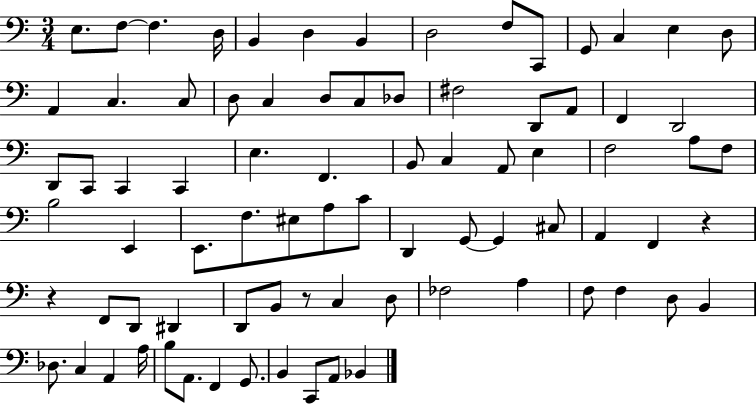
X:1
T:
M:3/4
L:1/8
K:C clef=bass
E,3/2 F,- F,3 D,/2 | B,,2 D,2 B,,2 | D,4 F, C,, | G,, C,2 E,2 D, |
A,,2 C,3 C, | D, C,2 D, C, _D, | ^F,4 D,, A,, | F,,2 D,,4 |
D,, C,, C,,2 C,,2 | E,3 F,,3 | B,, C,2 A,, E,2 | F,4 A, F, |
B,4 E,,2 | E,,3/2 F,3/2 ^E, A, C | D,,2 G,,- G,,2 ^C, | A,,2 F,,2 z2 |
z2 F,, D,, ^D,,2 | D,, B,, z C,2 D, | _F,4 A,2 | F, F,2 D, B,,2 |
_D,3/2 C,2 A,,2 A,/2 | B, A,,3/2 F,,2 G,,3/2 | B,,2 C,, A,, _B,,2 |]